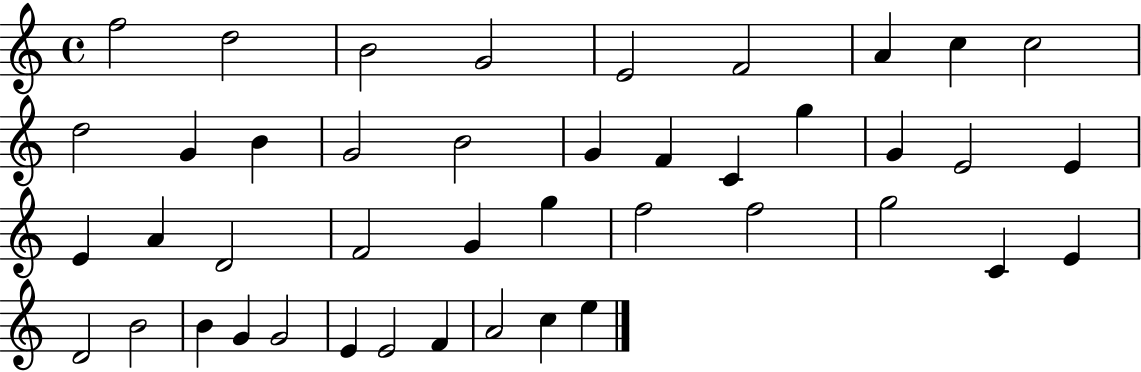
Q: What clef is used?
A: treble